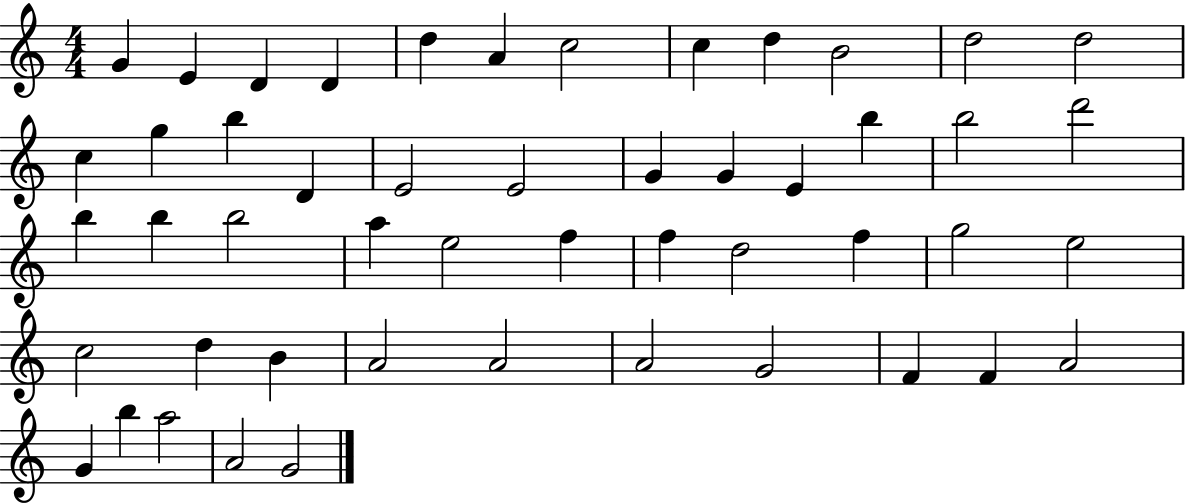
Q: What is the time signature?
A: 4/4